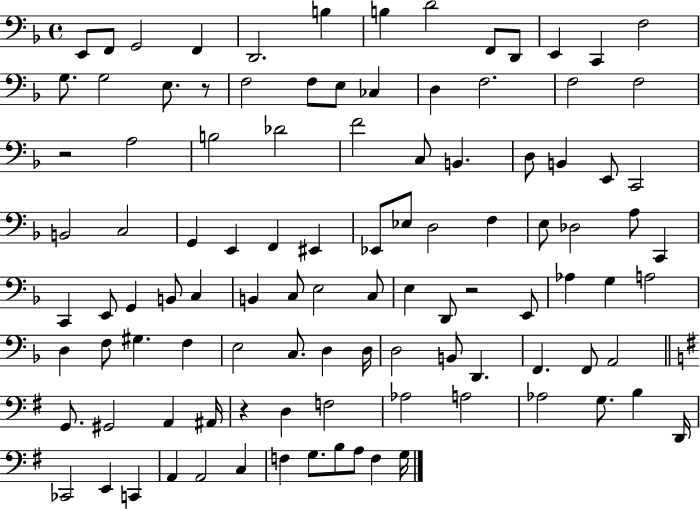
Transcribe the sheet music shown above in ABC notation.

X:1
T:
M:C
L:1/8
K:F clef=bass
E,, F,, G,,4 F,,2 | D,,6 =B,2 | =B,2 D4 F,, D,, | E,,2 C,,2 F,4 |
G,3/2 G,4 E,3/2 z | F,4 F, E, _C,2 | D,2 F,6 | F,4 F,4 |
z4 A,4 | =B,4 _D4 | F4 C, =B,,3 | D, =B,,2 E,, C,,4 |
=B,,4 C,4 | G,,2 E,,2 F,,2 ^E,,2 | _E,, _E, D,4 F,2 | E, _D,4 A, C,,2 |
C,,2 E,, G,,2 =B,, C,2 | =B,,2 C, E,4 C, | E,2 D,, z4 E,, | _A,2 G,2 =A,4 |
D,2 F, ^G,3 F,2 | E,4 C,3/2 D,2 D,/2 | D,4 =B,, D,,3 | F,,3 F,, A,,4 ||
K:G clef=bass
G,,3/2 ^G,,4 A,,2 ^A,,/2 | z2 D,2 =F,4 | _A,4 =A,4 | _A,4 G,3/2 B,2 D,,/2 |
_C,,4 E,,2 =C,,2 | A,,2 A,,4 C,2 | =F,2 G,3/2 B, A, =F,2 G,/2 |]